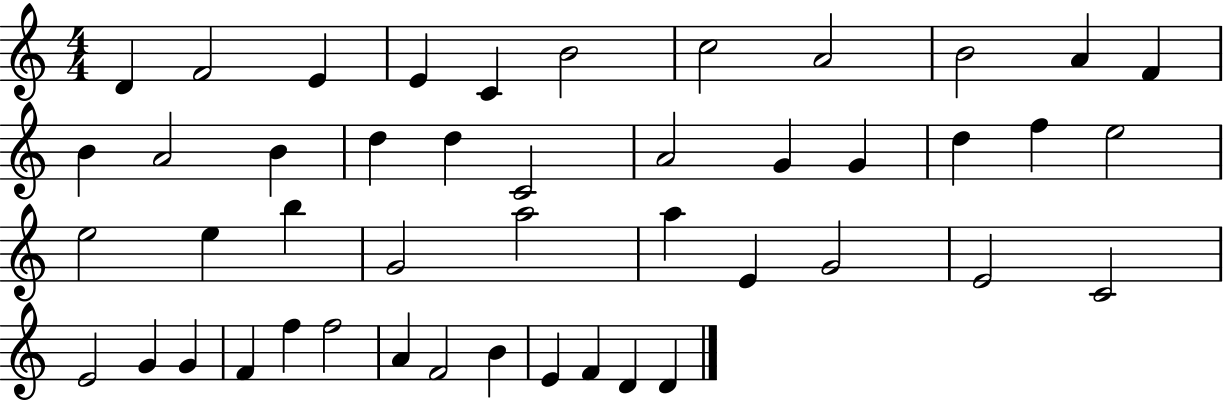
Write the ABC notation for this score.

X:1
T:
M:4/4
L:1/8
K:C
D2 F4 E2 | E2 C2 B4 | c4 A4 | B4 A2 F2 |
B2 A4 B2 | d2 d2 C4 | A4 G2 G2 | d2 f2 e4 |
e4 e2 b2 | G4 a4 | a2 E2 G4 | E4 C4 |
E4 G2 G2 | F2 f2 f4 | A2 F4 B2 | E2 F2 D2 D2 |]